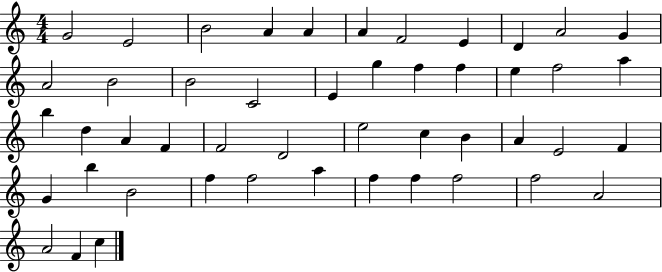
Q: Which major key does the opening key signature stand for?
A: C major